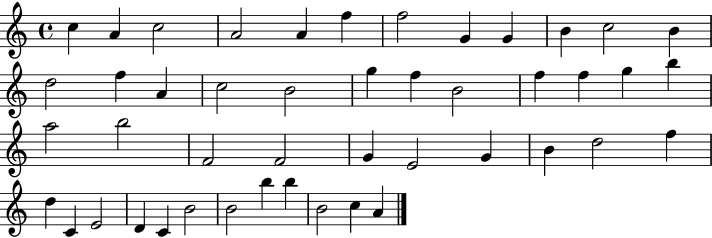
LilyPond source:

{
  \clef treble
  \time 4/4
  \defaultTimeSignature
  \key c \major
  c''4 a'4 c''2 | a'2 a'4 f''4 | f''2 g'4 g'4 | b'4 c''2 b'4 | \break d''2 f''4 a'4 | c''2 b'2 | g''4 f''4 b'2 | f''4 f''4 g''4 b''4 | \break a''2 b''2 | f'2 f'2 | g'4 e'2 g'4 | b'4 d''2 f''4 | \break d''4 c'4 e'2 | d'4 c'4 b'2 | b'2 b''4 b''4 | b'2 c''4 a'4 | \break \bar "|."
}